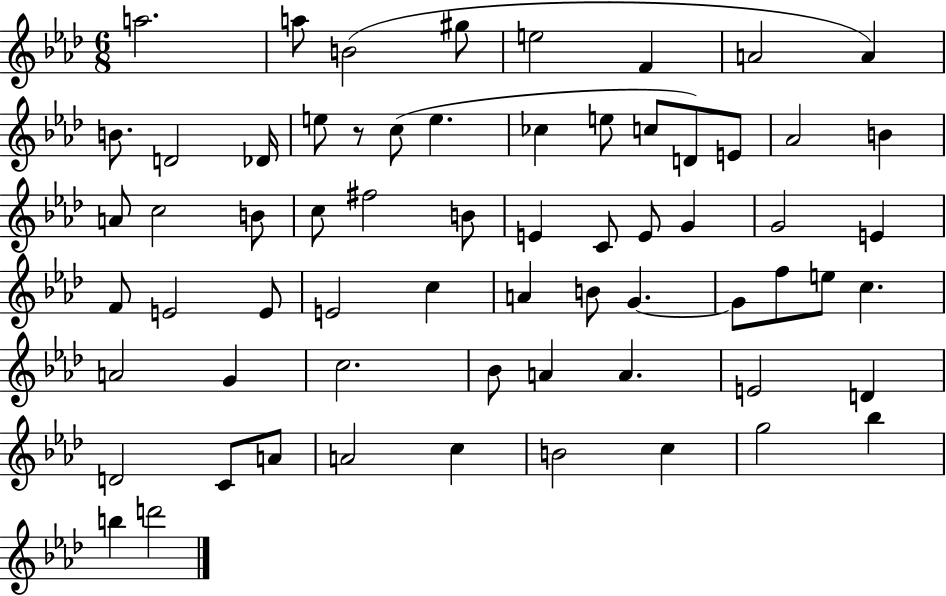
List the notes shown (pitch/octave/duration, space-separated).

A5/h. A5/e B4/h G#5/e E5/h F4/q A4/h A4/q B4/e. D4/h Db4/s E5/e R/e C5/e E5/q. Cb5/q E5/e C5/e D4/e E4/e Ab4/h B4/q A4/e C5/h B4/e C5/e F#5/h B4/e E4/q C4/e E4/e G4/q G4/h E4/q F4/e E4/h E4/e E4/h C5/q A4/q B4/e G4/q. G4/e F5/e E5/e C5/q. A4/h G4/q C5/h. Bb4/e A4/q A4/q. E4/h D4/q D4/h C4/e A4/e A4/h C5/q B4/h C5/q G5/h Bb5/q B5/q D6/h